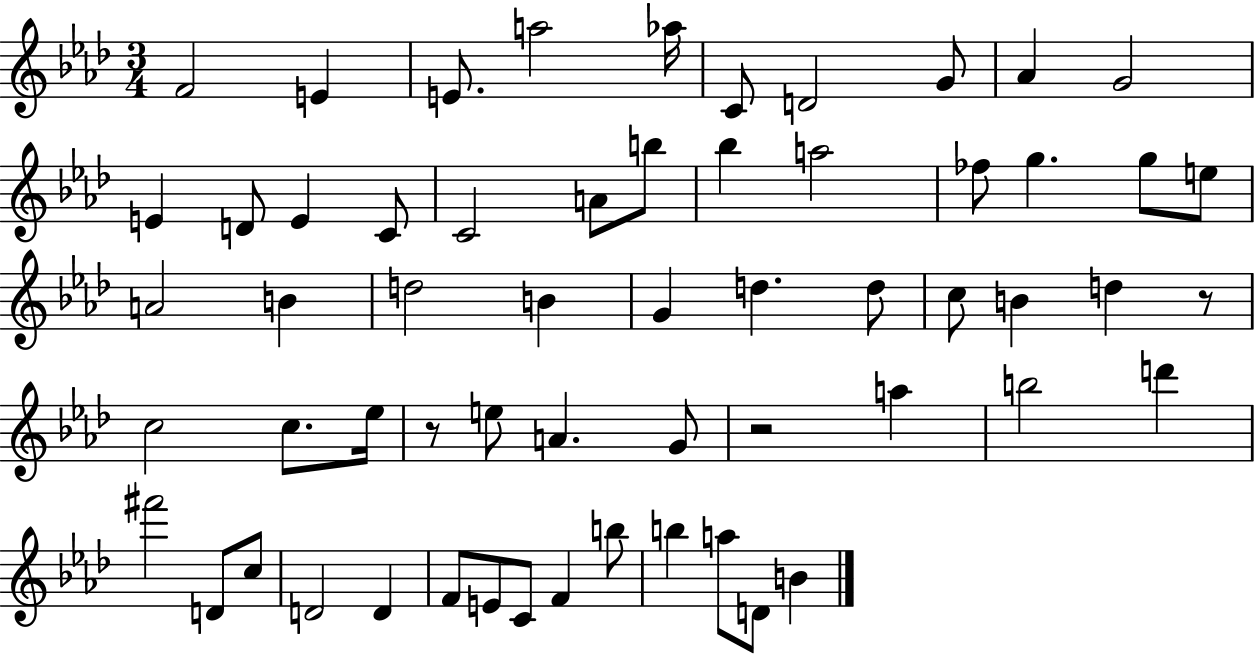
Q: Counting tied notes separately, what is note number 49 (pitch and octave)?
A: E4